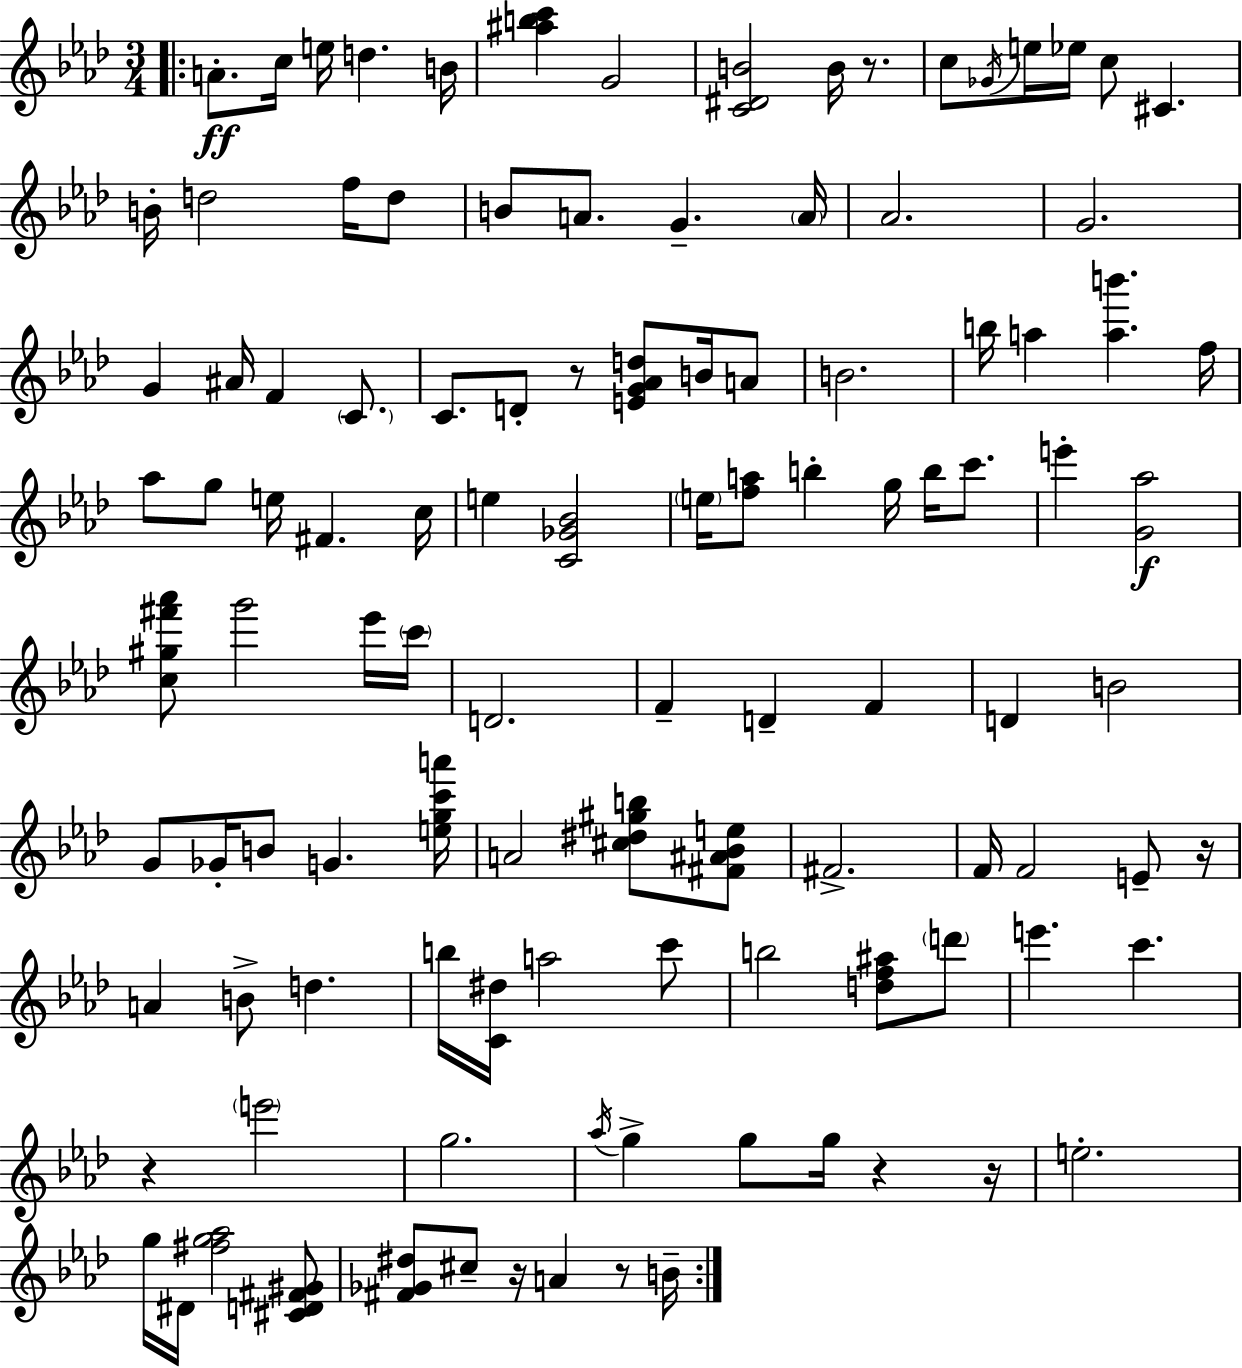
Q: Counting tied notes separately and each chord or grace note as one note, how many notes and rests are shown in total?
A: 111